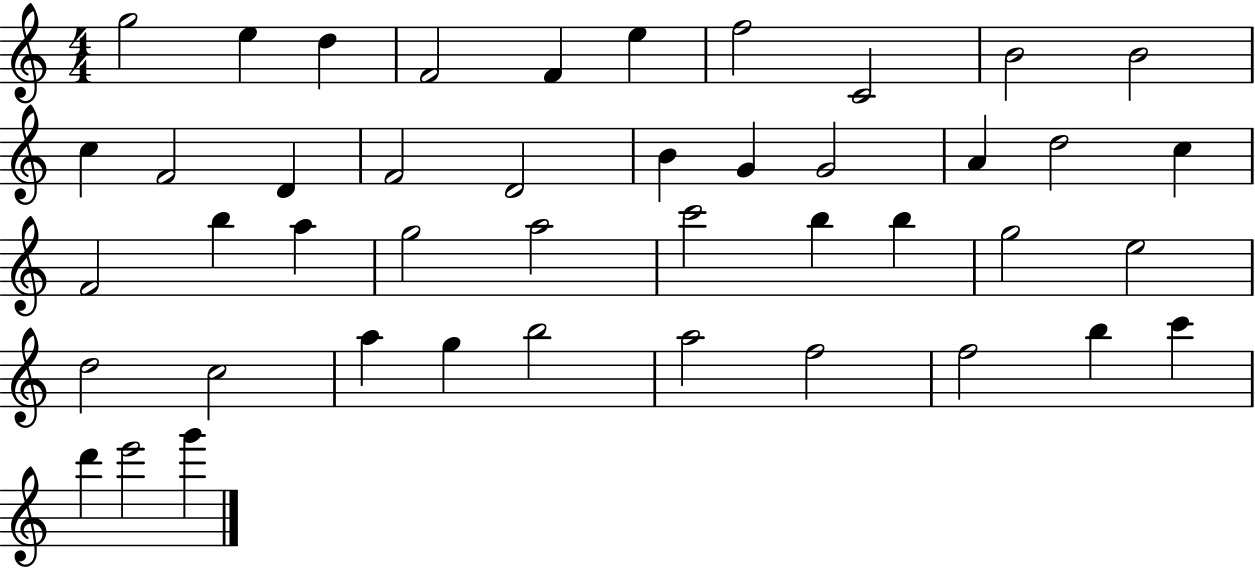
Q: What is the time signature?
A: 4/4